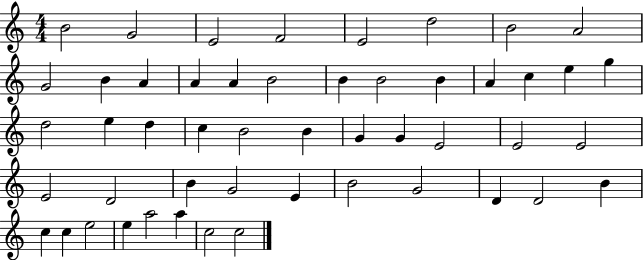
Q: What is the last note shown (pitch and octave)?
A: C5